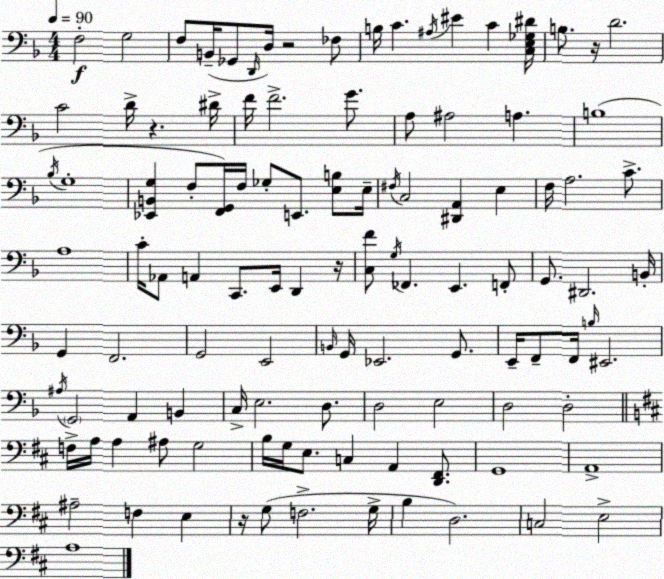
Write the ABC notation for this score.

X:1
T:
M:4/4
L:1/8
Q:1/4=90
K:Dm clef=bass
!f!.F,4 G,4 | F, (!tenuto!=B,,/2 _G,, {D,,/2} D,/2) z4 _F, | =B,/2 C3 {/^A,/2} ^E2 C2 [C,=E,_G,^D]/2 | =B,3/2 z/2 D6 |
C4 !accent!D/2 z3 !accent!^D/2 | F/2 !accent!F6 G3/2 | A, ^A,4 =A,3 | (=B,8 |
{/B,/2} .G,8 | [_E,,=B,,G,]2 .F, [F,,G,,]/2) F,/2 ._G, =E,,3/2 [=E,=B,] !tenuto!=E,/2 | {/^F,/2} C,4 [^D,,A,,]2 E,2 | F,/2 A,6 !accent!C3/2 |
A,8 | .C/2 _A,, =A,,2 C,,3/2 E,,/2 D,,2 z/2 | [C,F] {/G,/2} _F,,3 E,,3 .=F,, | G,,3/2 ^D,,6 .=B,,/2 |
G,,2 F,,6 | G,,4 E,,4 | {=B,,/2} G,,/2 _E,,6 G,,3/2 | !tenuto!E,,/2 !tenuto!F,, F,,/2 {=B,/2} ^E,,6 |
{/^A,/2} G,,4 =A,,2 =B,,2 | !accent!C,/2 E,6 D,3/2 | D,4 E,4 | D,4 .D,4 ||
K:D clef=bass
!accent!=F,/2 A,/2 A,2 ^A, G,4 | B,/2 G,/2 E,3/2 =C,2 A,,2 [D,,F,,]3/2 | G,,8 | !accent!A,,8 |
!tenuto!^A,4 =F,2 E,2 | z/2 (G, !accent!=F,6 !accent!G,/2 | B,2 D,6) | =C,4 !accent!E,4 |
A,8 |]